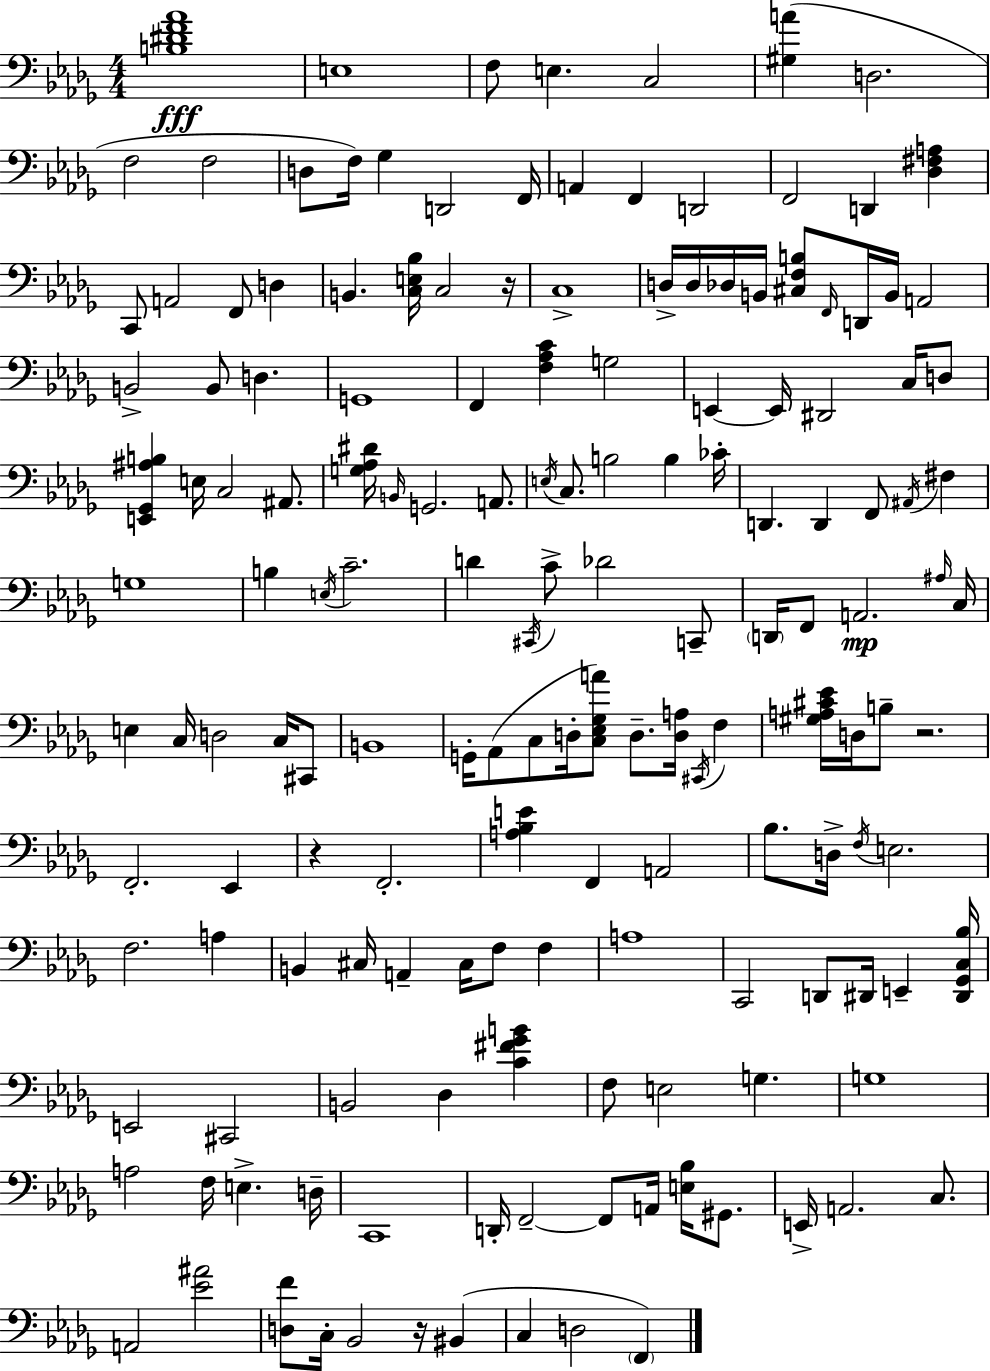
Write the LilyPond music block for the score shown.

{
  \clef bass
  \numericTimeSignature
  \time 4/4
  \key bes \minor
  <b dis' f' aes'>1\fff | e1 | f8 e4. c2 | <gis a'>4( d2. | \break f2 f2 | d8 f16) ges4 d,2 f,16 | a,4 f,4 d,2 | f,2 d,4 <des fis a>4 | \break c,8 a,2 f,8 d4 | b,4. <c e bes>16 c2 r16 | c1-> | d16-> d16 des16 b,16 <cis f b>8 \grace { f,16 } d,16 b,16 a,2 | \break b,2-> b,8 d4. | g,1 | f,4 <f aes c'>4 g2 | e,4~ e,16 dis,2 c16 d8 | \break <e, ges, ais b>4 e16 c2 ais,8. | <g aes dis'>16 \grace { b,16 } g,2. a,8. | \acciaccatura { e16 } c8. b2 b4 ces'16-. | d,4. d,4 f,8 \acciaccatura { ais,16 } fis4 | \break g1 | b4 \acciaccatura { e16 } c'2.-- | d'4 \acciaccatura { cis,16 } c'8-> des'2 c,8-- | \parenthesize d,16 f,8 a,2.\mp \grace { ais16 } c16 | \break e4 c16 d2 c16 cis,8 | b,1 | g,16-. aes,8( c8 d16-. <c ees ges a'>8) d8.-- <d a>16 \acciaccatura { cis,16 } f4 | <gis a cis' ees'>16 d16 b8-- r2. | \break f,2.-. ees,4 | r4 f,2.-. | <a bes e'>4 f,4 a,2 | bes8. d16-> \acciaccatura { f16 } e2. | \break f2. a4 | b,4 cis16 a,4-- cis16 f8 f4 | a1 | c,2 d,8 dis,16 e,4-- <dis, ges, c bes>16 | \break e,2 cis,2 | b,2 des4 <c' fis' ges' b'>4 | f8 e2 g4. | g1 | \break a2 f16 e4.-> d16-- | c,1 | d,16-. f,2--~ f,8 a,16 <e bes>16 gis,8. | e,16-> a,2. c8. | \break a,2 <ees' ais'>2 | <d f'>8 c16-. bes,2 r16 bis,4( | c4 d2 \parenthesize f,4) | \bar "|."
}